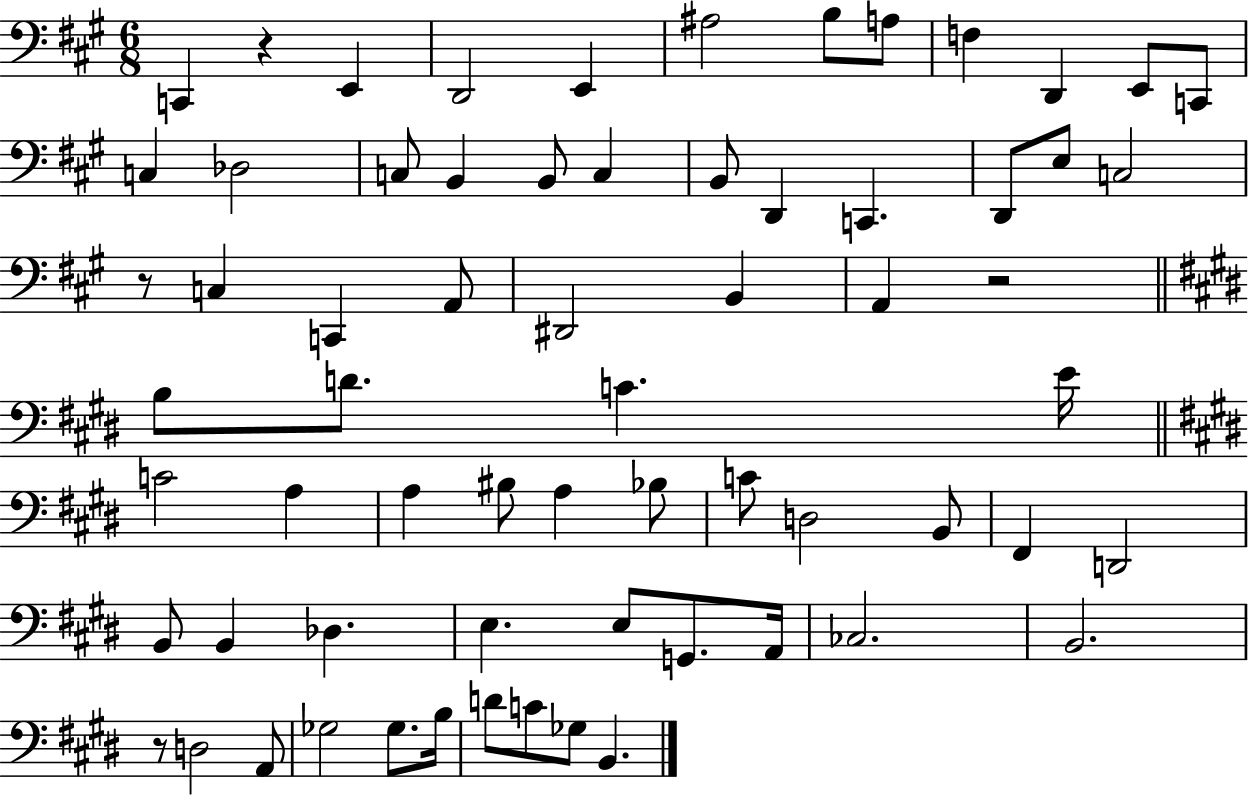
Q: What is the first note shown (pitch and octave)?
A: C2